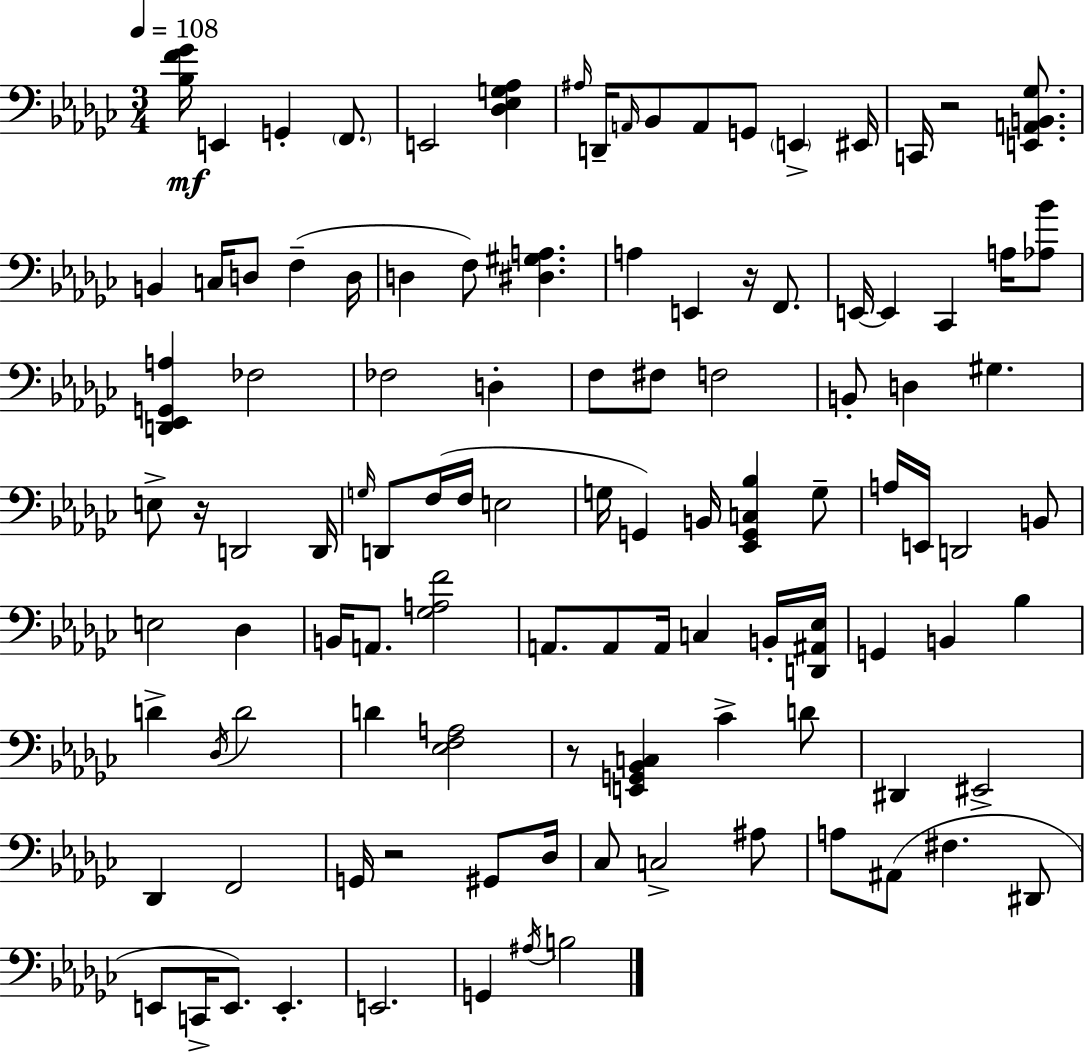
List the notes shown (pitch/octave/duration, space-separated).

[Bb3,F4,Gb4]/s E2/q G2/q F2/e. E2/h [Db3,Eb3,G3,Ab3]/q {A#3/s} D2/s {A2/s} Bb2/e A2/e G2/e E2/q E#2/s C2/s R/h [E2,A2,B2,Gb3]/e. B2/q C3/s D3/e F3/q D3/s D3/q F3/e [D#3,G#3,A3]/q. A3/q E2/q R/s F2/e. E2/s E2/q Cb2/q A3/s [Ab3,Bb4]/e [D2,Eb2,G2,A3]/q Fb3/h Fb3/h D3/q F3/e F#3/e F3/h B2/e D3/q G#3/q. E3/e R/s D2/h D2/s {G3/s} D2/e F3/s F3/s E3/h G3/s G2/q B2/s [Eb2,G2,C3,Bb3]/q G3/e A3/s E2/s D2/h B2/e E3/h Db3/q B2/s A2/e. [Gb3,A3,F4]/h A2/e. A2/e A2/s C3/q B2/s [D2,A#2,Eb3]/s G2/q B2/q Bb3/q D4/q {Db3/s} D4/h D4/q [Eb3,F3,A3]/h R/e [E2,G2,Bb2,C3]/q Cb4/q D4/e D#2/q E#2/h Db2/q F2/h G2/s R/h G#2/e Db3/s Cb3/e C3/h A#3/e A3/e A#2/e F#3/q. D#2/e E2/e C2/s E2/e. E2/q. E2/h. G2/q {A#3/s} B3/h